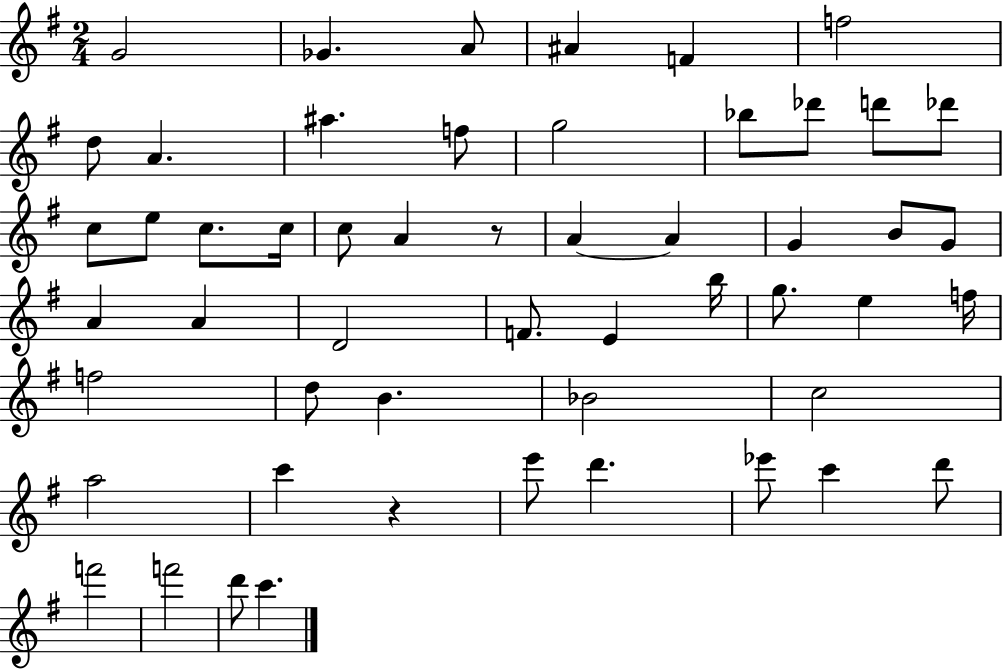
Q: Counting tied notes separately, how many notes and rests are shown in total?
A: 53